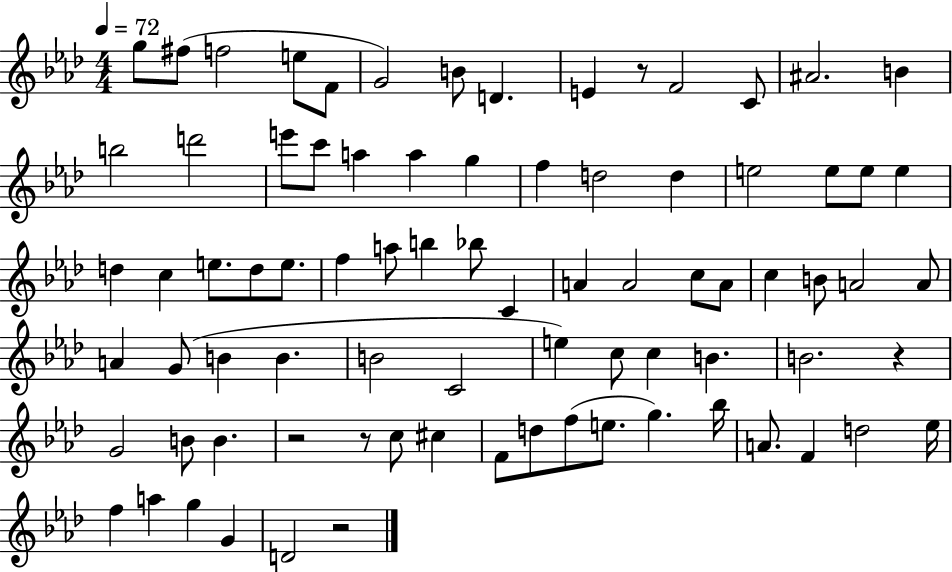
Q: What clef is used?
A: treble